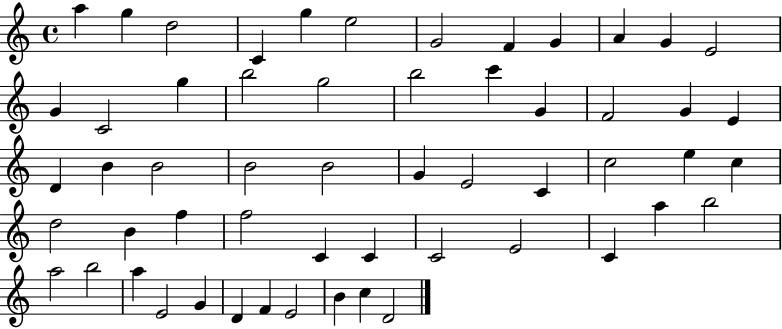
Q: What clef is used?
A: treble